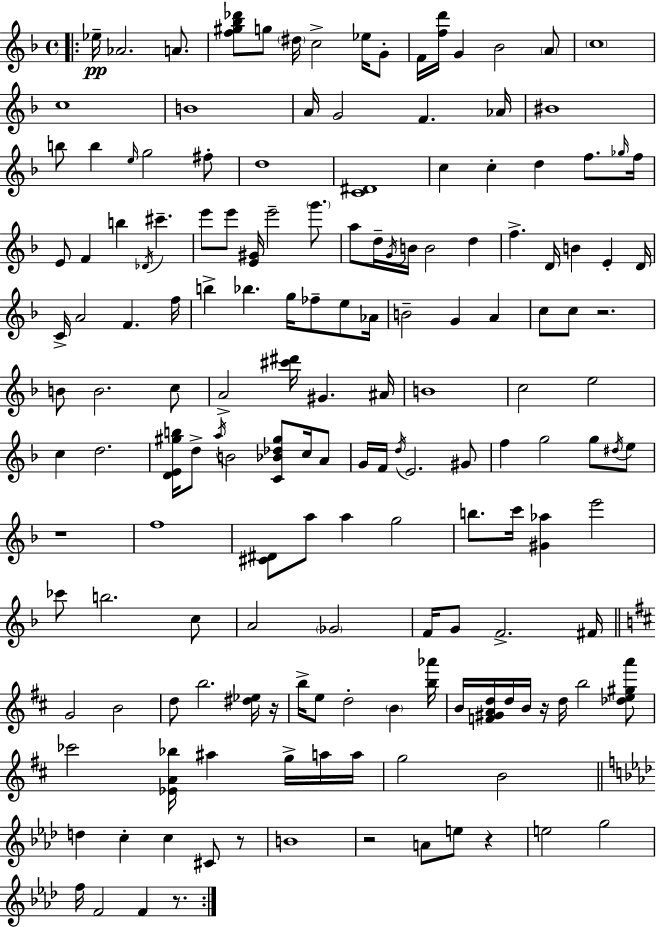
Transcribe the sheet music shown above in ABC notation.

X:1
T:
M:C
L:1/8
K:Dm
|: !pp!!tenuto!_e/2 _A6 =A3/2 | [f^gb_d'] =g ^d/2 !accent!c4 _e/2 .=G | F/2 [fd']/2 G2 B4 A | c8 |
c8 | =B8 | A/2 G4 F3 _A/2 | ^B8 |
=b =b2 {e/2} g4 .^f | d8 | [C^D]8 | c2 .c2 d2 f3/2 {_g/2} f/2 |
E F2 =b2 {/_D/2} !tenuto!^c'3 | e' e' [E^G]/2 !tenuto!e'4 =g'3/2 | a !tenuto!d/2 {/G/2} =B/2 =B4 d2 | !accent!f3 D/2 =B2 .E2 D/2 |
!accent!C/2 A4 F3 f/2 | !accent!=b2 _b3 g/2 !tenuto!_f e _A/2 | !tenuto!=B4 G2 A2 | c c z6 |
=B =B6 c | !accent!A4 [^c'^d']/2 ^G3 ^A/2 | =B8 | c4 e4 |
c2 d6 | [DE^g=b]/2 !accent!d {/a/2} =B4 [C_B_d^g] c/2 A | G/2 F/2 {/d/2} E6 ^G | f2 g4 g {/^d/2} e |
z8 | f8 | [^C^D] a a2 g4 | =b3/2 c'/2 [^G_a]2 e'4 |
_c' =b6 =c | A4 _G4 | F/2 G !accent!F6 ^F/2 ||
K:Bm
G4 B4 | d b6 [^d_e]/2 z/2 | !accent!b/2 e .d4 B2 [b_a']/2 | B/2 [=F^GAd]/2 d/2 B/2 z/2 d/2 b4 [_de^ga'] |
_c'4 [_EA_b]/2 ^a2 !accent!g/2 =a/2 =a/2 | g4 B4 ||
K:Fm
=d2 .c2 c2 ^C z | =B8 | z4 =A =e z2 | =e4 g4 |
f/2 F4 F2 z3/2 :|